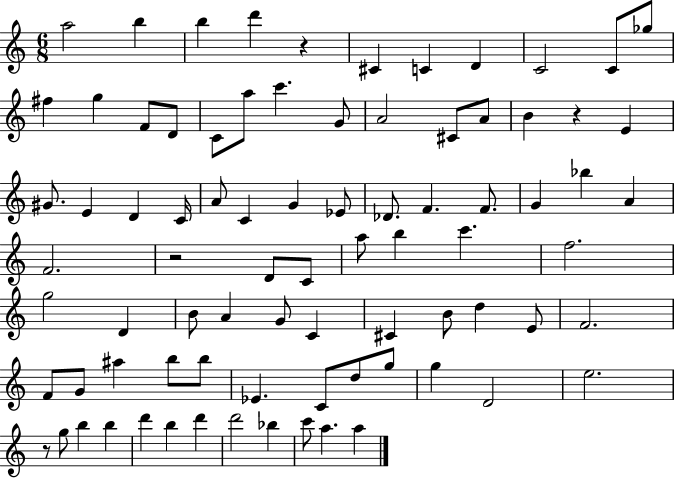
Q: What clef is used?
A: treble